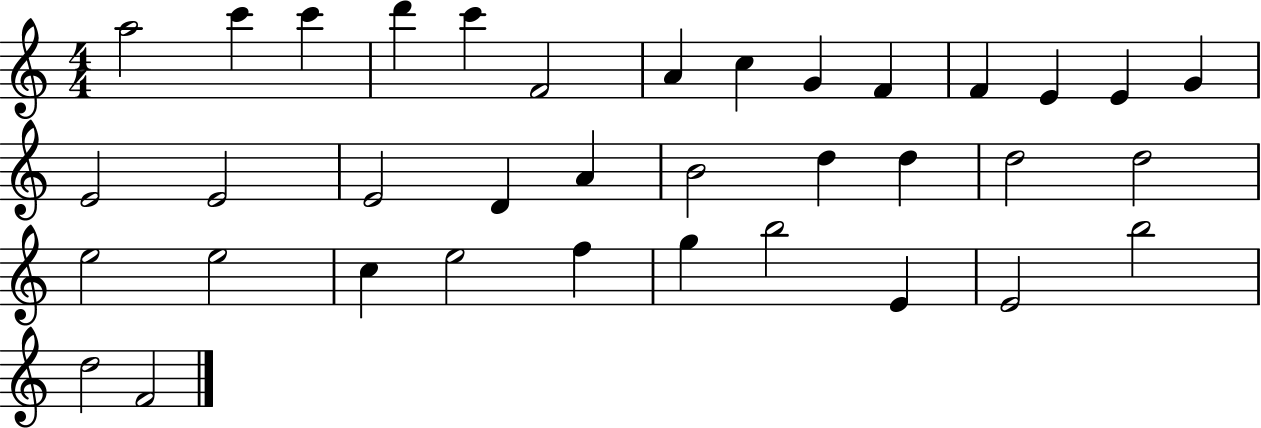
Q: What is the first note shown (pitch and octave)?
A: A5